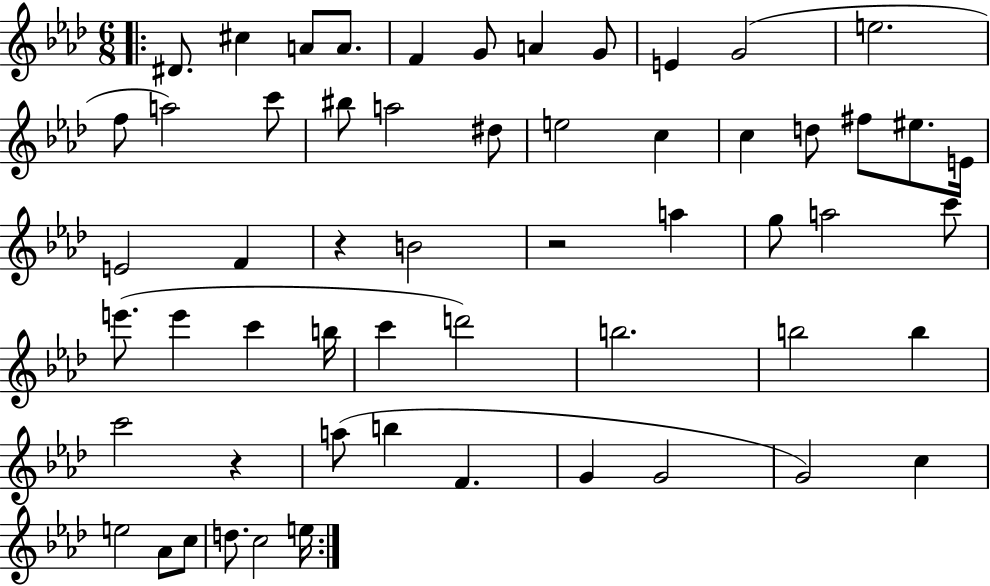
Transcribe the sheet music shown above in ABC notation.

X:1
T:
M:6/8
L:1/8
K:Ab
|: ^D3/2 ^c2 =A =A3/2 | F2 G =A2 G | =E2 (G4 | =e6 |
f =a4) c' | ^b =a4 ^d | =e4 c2 | c2 =d ^f ^e3/2 =E/2 |
=E4 F2 | z2 =B4 | z4 =a2 | g =a4 c' |
(=e'3/2 =e'2 c'2 =b/2 | c'2 =d'4) | =b6 | =b4 =b2 |
c'4 z2 | (=a =b2 F3 | G2 G4 | G4) c2 |
=e4 A c | =d3/2 c4 =e/2 :|